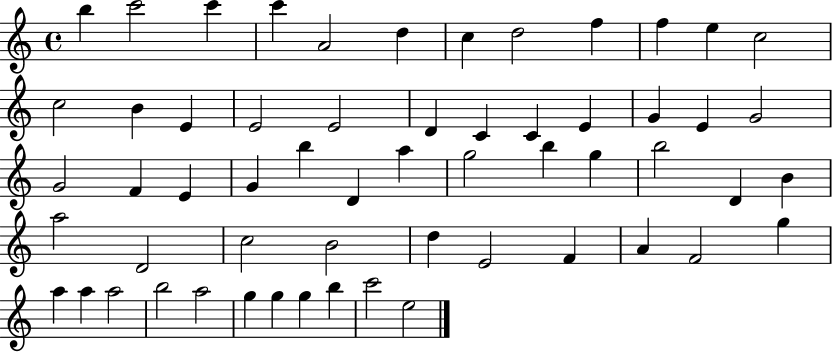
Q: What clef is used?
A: treble